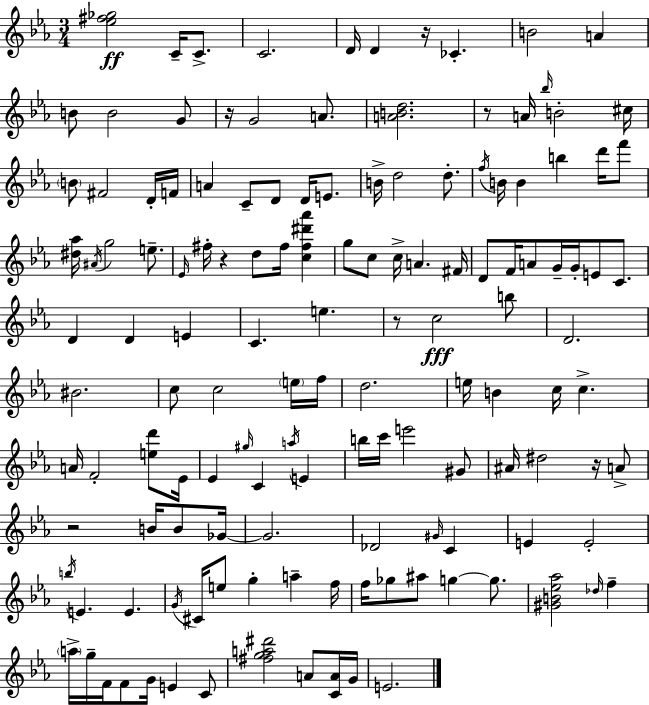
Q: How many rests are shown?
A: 7